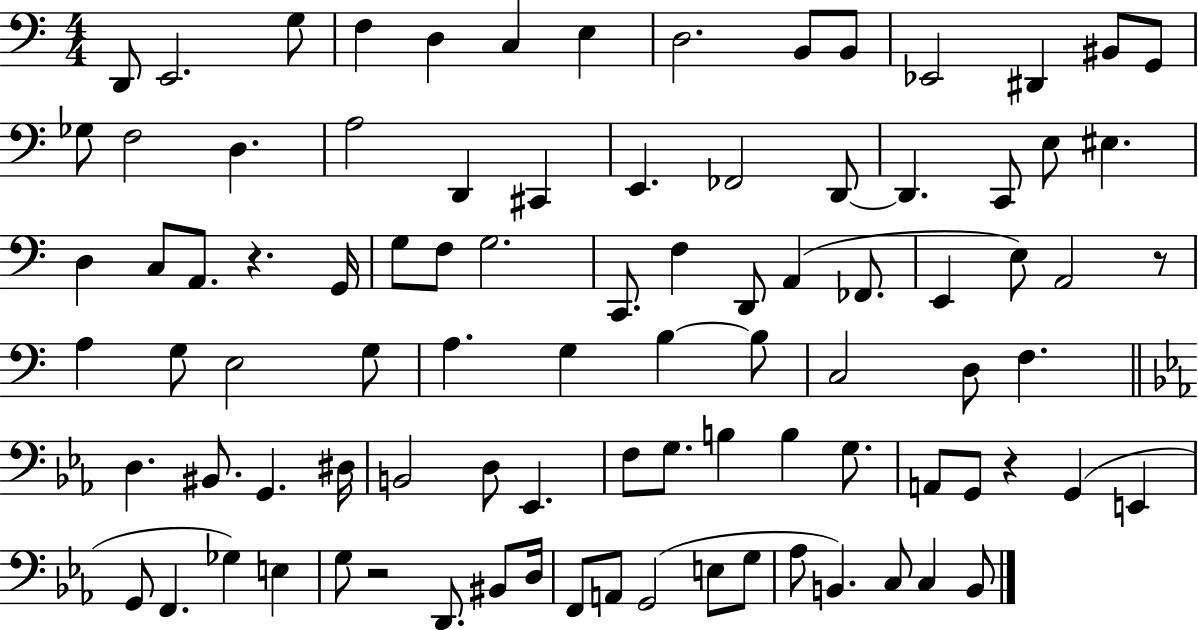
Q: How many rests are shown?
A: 4